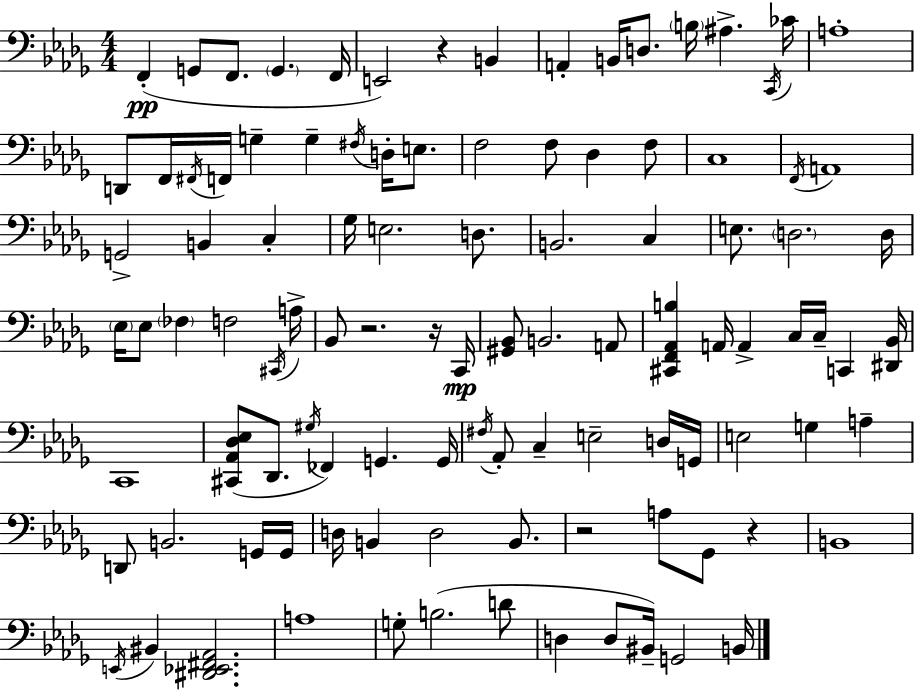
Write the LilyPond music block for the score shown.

{
  \clef bass
  \numericTimeSignature
  \time 4/4
  \key bes \minor
  f,4-.(\pp g,8 f,8. \parenthesize g,4. f,16 | e,2) r4 b,4 | a,4-. b,16 d8. \parenthesize b16 ais4.-> \acciaccatura { c,16 } ces'16 | a1-. | \break d,8 f,16 \acciaccatura { fis,16 } f,16 g4-- g4-- \acciaccatura { fis16 } d16-. e8. | f2 f8 des4 f8 | c1 | \acciaccatura { f,16 } a,1 | \break g,2-> b,4 c4-. | ges16 e2. d8. | b,2. c4 | e8. \parenthesize d2. d16 | \break \parenthesize ees16 ees8 \parenthesize fes4 f2 \acciaccatura { cis,16 } a16-> | bes,8 r2. r16 c,16\mp | <gis, bes,>8 b,2. a,8 | <cis, f, aes, b>4 a,16 a,4-> c16 c16-- c,4 <dis, bes,>16 | \break c,1 | <cis, aes, des ees>8( des,8. \acciaccatura { gis16 } fes,4) g,4. g,16 | \acciaccatura { fis16 } aes,8-. c4-- e2-- d16 g,16 | e2 g4 a4-- | \break d,8 b,2. g,16 g,16 | d16 b,4 d2 b,8. | r2 a8 ges,8 r4 | b,1 | \break \acciaccatura { e,16 } bis,4 <dis, ees, fis, aes,>2. | a1 | g8-. b2.( d'8 | d4 d8 bis,16--) g,2 b,16 | \break \bar "|."
}